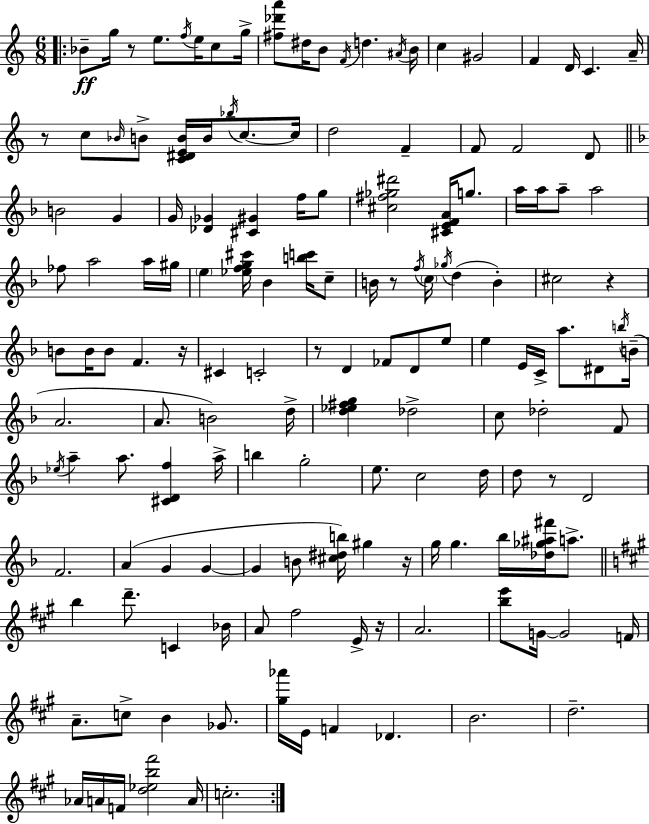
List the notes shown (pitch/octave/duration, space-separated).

Bb4/e G5/s R/e E5/e. {F5/s} E5/s C5/e G5/s [F#5,Db6,A6]/e D#5/s B4/e {F4/s} D5/q. {A#4/s} B4/s C5/q G#4/h F4/q D4/s C4/q. A4/s R/e C5/e {Bb4/s} B4/e [C4,D#4,E4,B4]/s B4/s {Bb5/s} C5/e. C5/s D5/h F4/q F4/e F4/h D4/e B4/h G4/q G4/s [Db4,Gb4]/q [C#4,G#4]/q F5/s G5/e [C#5,F#5,Gb5,D#6]/h [C#4,E4,F4,A4]/s G5/e. A5/s A5/s A5/e A5/h Fb5/e A5/h A5/s G#5/s E5/q [Eb5,F5,G5,C#6]/s Bb4/q [B5,C6]/s C5/e B4/s R/e {F5/s} C5/s {Gb5/s} D5/q B4/q C#5/h R/q B4/e B4/s B4/e F4/q. R/s C#4/q C4/h R/e D4/q Fb4/e D4/e E5/e E5/q E4/s C4/s A5/e. D#4/e {B5/s} B4/s A4/h. A4/e. B4/h D5/s [D5,Eb5,F#5,G5]/q Db5/h C5/e Db5/h F4/e {Eb5/s} A5/q A5/e. [C#4,D4,F5]/q A5/s B5/q G5/h E5/e. C5/h D5/s D5/e R/e D4/h F4/h. A4/q G4/q G4/q G4/q B4/e [C#5,D#5,B5]/s G#5/q R/s G5/s G5/q. Bb5/s [Db5,Gb5,A#5,F#6]/s A5/e. B5/q D6/e. C4/q Bb4/s A4/e F#5/h E4/s R/s A4/h. [B5,E6]/e G4/s G4/h F4/s A4/e. C5/e B4/q Gb4/e. [G#5,Ab6]/s E4/s F4/q Db4/q. B4/h. D5/h. Ab4/s A4/s F4/s [D5,Eb5,B5,F#6]/h A4/s C5/h.